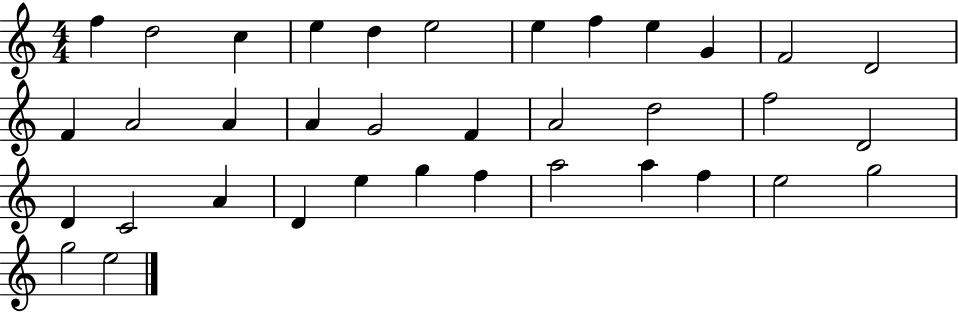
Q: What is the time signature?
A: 4/4